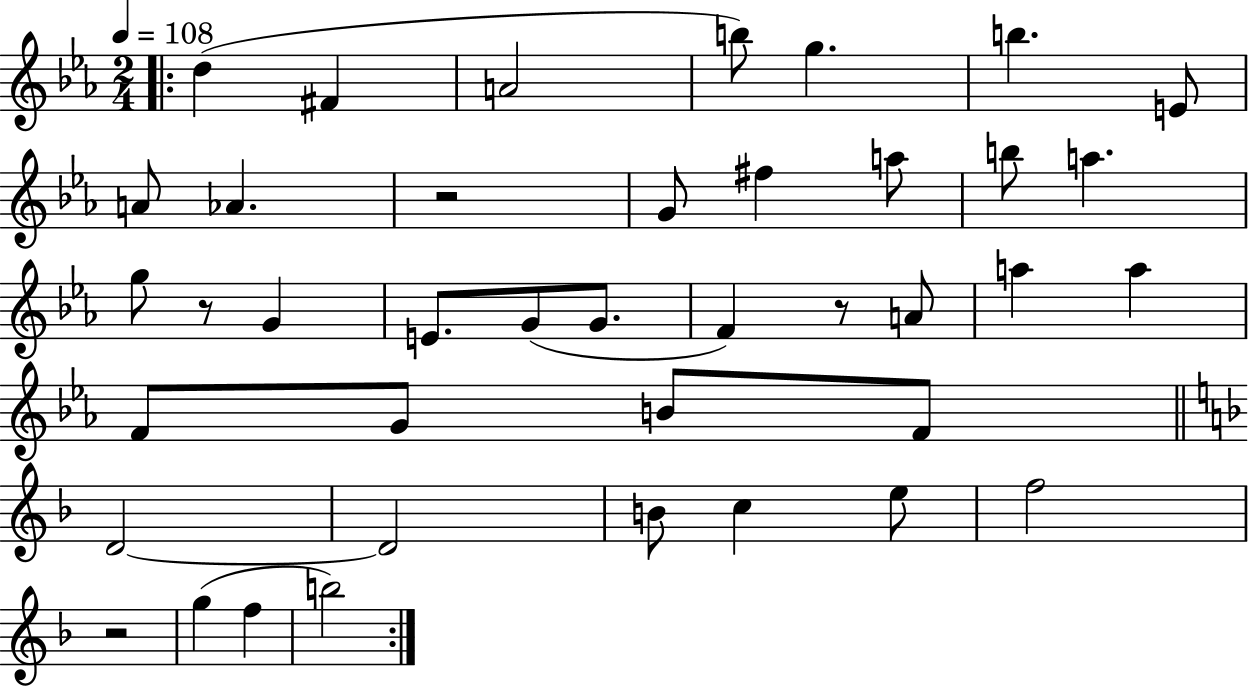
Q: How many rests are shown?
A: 4